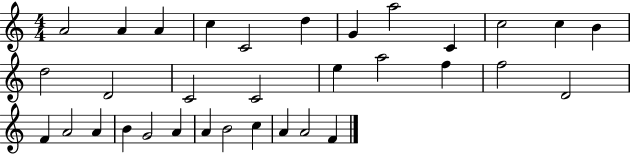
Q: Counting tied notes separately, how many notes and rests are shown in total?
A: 33